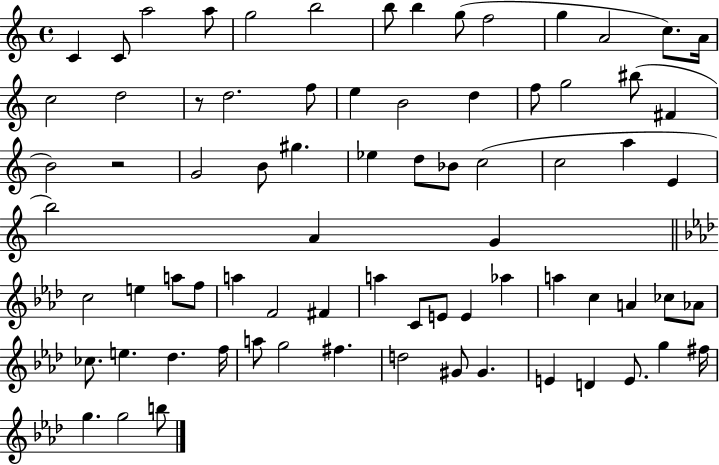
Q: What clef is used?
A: treble